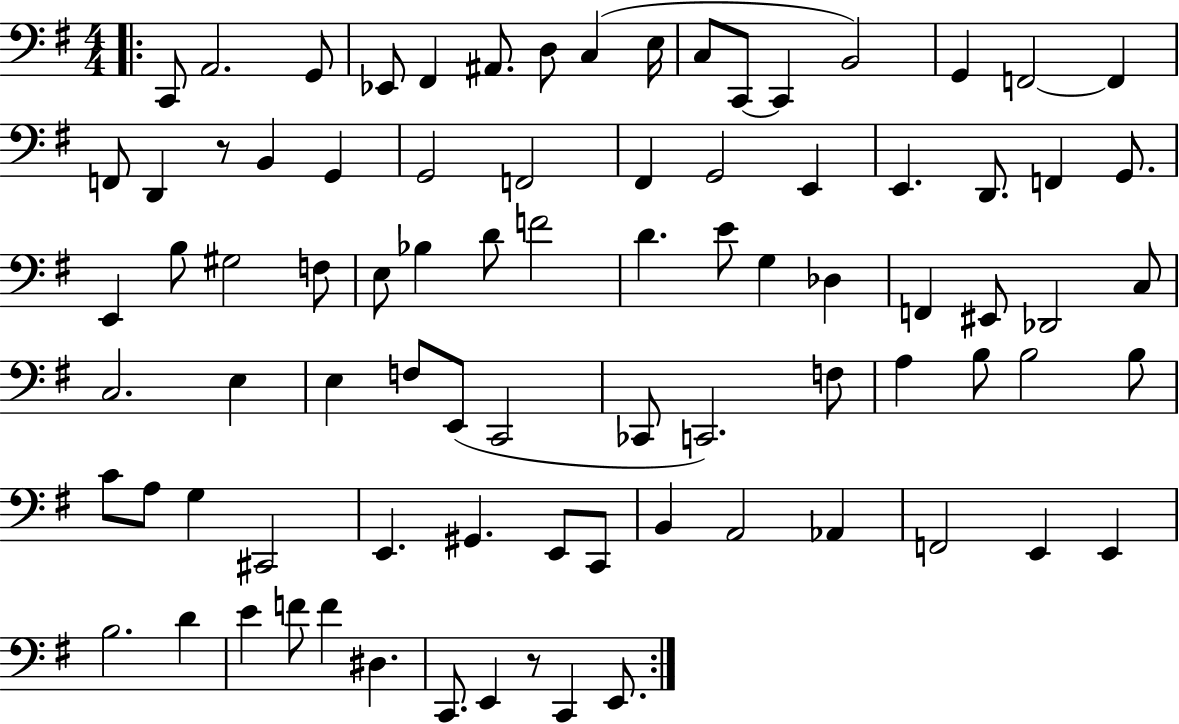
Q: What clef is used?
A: bass